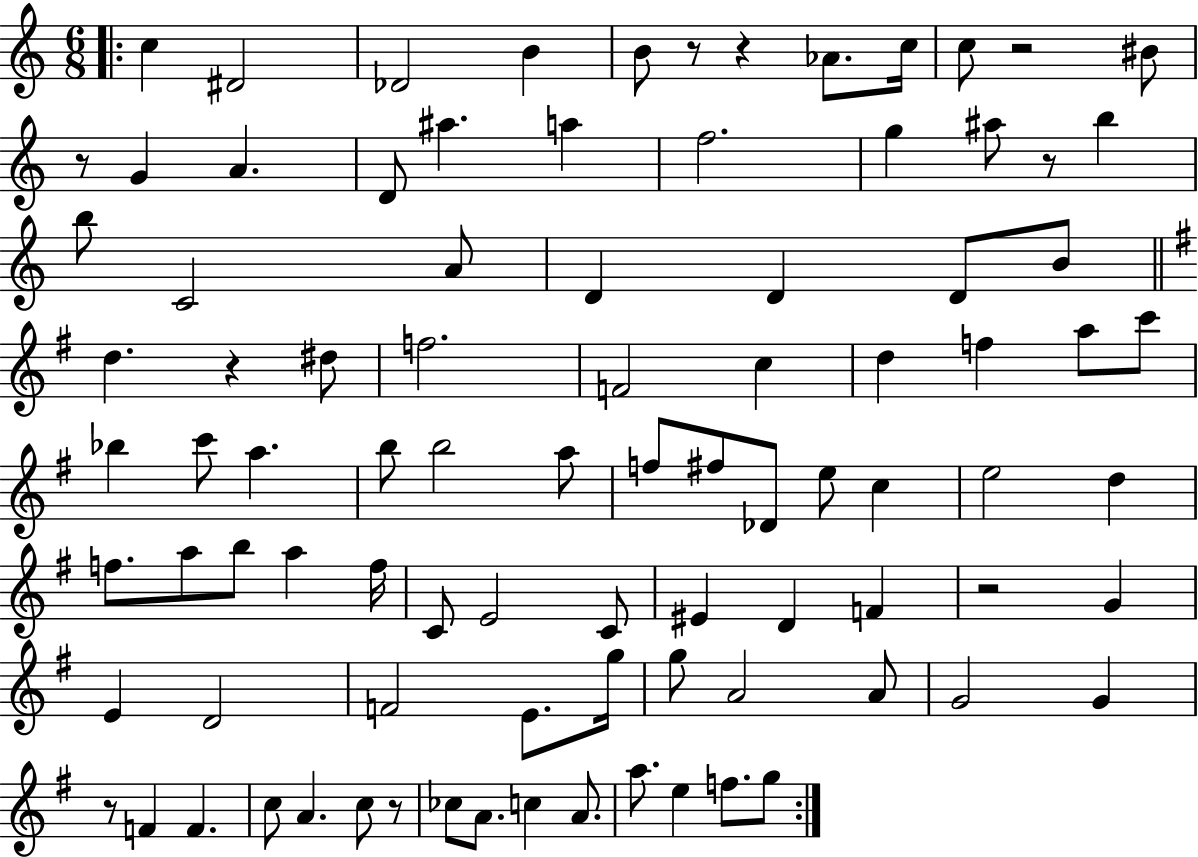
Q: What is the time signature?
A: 6/8